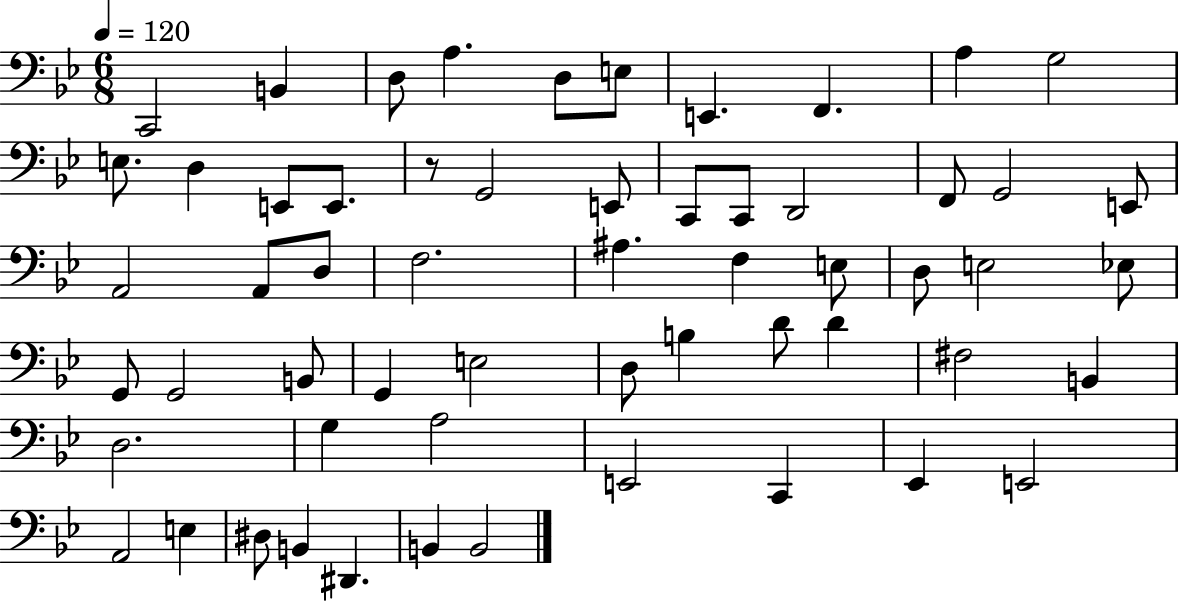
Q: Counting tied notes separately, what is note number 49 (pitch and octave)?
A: Eb2